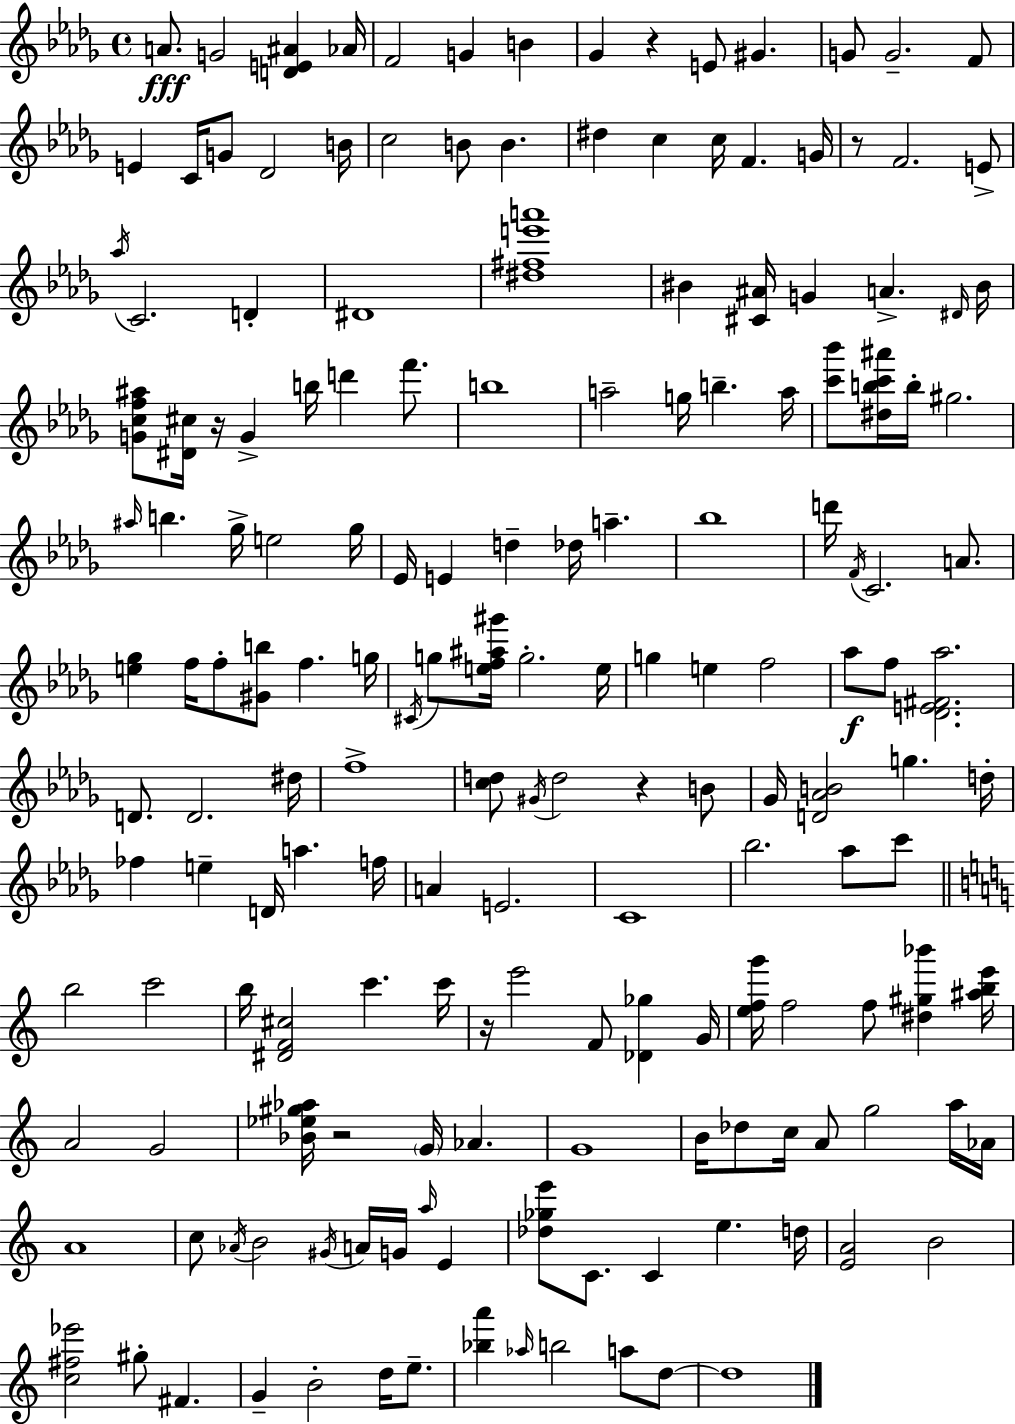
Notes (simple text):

A4/e. G4/h [D4,E4,A#4]/q Ab4/s F4/h G4/q B4/q Gb4/q R/q E4/e G#4/q. G4/e G4/h. F4/e E4/q C4/s G4/e Db4/h B4/s C5/h B4/e B4/q. D#5/q C5/q C5/s F4/q. G4/s R/e F4/h. E4/e {Ab5/s} C4/h. D4/q D#4/w [D#5,F#5,E6,A6]/w B#4/q [C#4,A#4]/s G4/q A4/q. {D#4/s} B#4/s [G4,C5,F5,A#5]/e [D#4,C#5]/s R/s G4/q B5/s D6/q F6/e. B5/w A5/h G5/s B5/q. A5/s [C6,Bb6]/e [D#5,B5,C6,A#6]/s B5/s G#5/h. {A#5/s} B5/q. Gb5/s E5/h Gb5/s Eb4/s E4/q D5/q Db5/s A5/q. Bb5/w D6/s {F4/s} C4/h. A4/e. [E5,Gb5]/q F5/s F5/e [G#4,B5]/e F5/q. G5/s {C#4/s} G5/e [E5,F5,A#5,G#6]/s G5/h. E5/s G5/q E5/q F5/h Ab5/e F5/e [Db4,E4,F#4,Ab5]/h. D4/e. D4/h. D#5/s F5/w [C5,D5]/e {G#4/s} D5/h R/q B4/e Gb4/s [D4,Ab4,B4]/h G5/q. D5/s Fb5/q E5/q D4/s A5/q. F5/s A4/q E4/h. C4/w Bb5/h. Ab5/e C6/e B5/h C6/h B5/s [D#4,F4,C#5]/h C6/q. C6/s R/s E6/h F4/e [Db4,Gb5]/q G4/s [E5,F5,G6]/s F5/h F5/e [D#5,G#5,Bb6]/q [A#5,B5,E6]/s A4/h G4/h [Bb4,Eb5,G#5,Ab5]/s R/h G4/s Ab4/q. G4/w B4/s Db5/e C5/s A4/e G5/h A5/s Ab4/s A4/w C5/e {Ab4/s} B4/h {G#4/s} A4/s G4/s {A5/s} E4/q [Db5,Gb5,E6]/e C4/e. C4/q E5/q. D5/s [E4,A4]/h B4/h [C5,F#5,Eb6]/h G#5/e F#4/q. G4/q B4/h D5/s E5/e. [Bb5,A6]/q {Ab5/s} B5/h A5/e D5/e D5/w